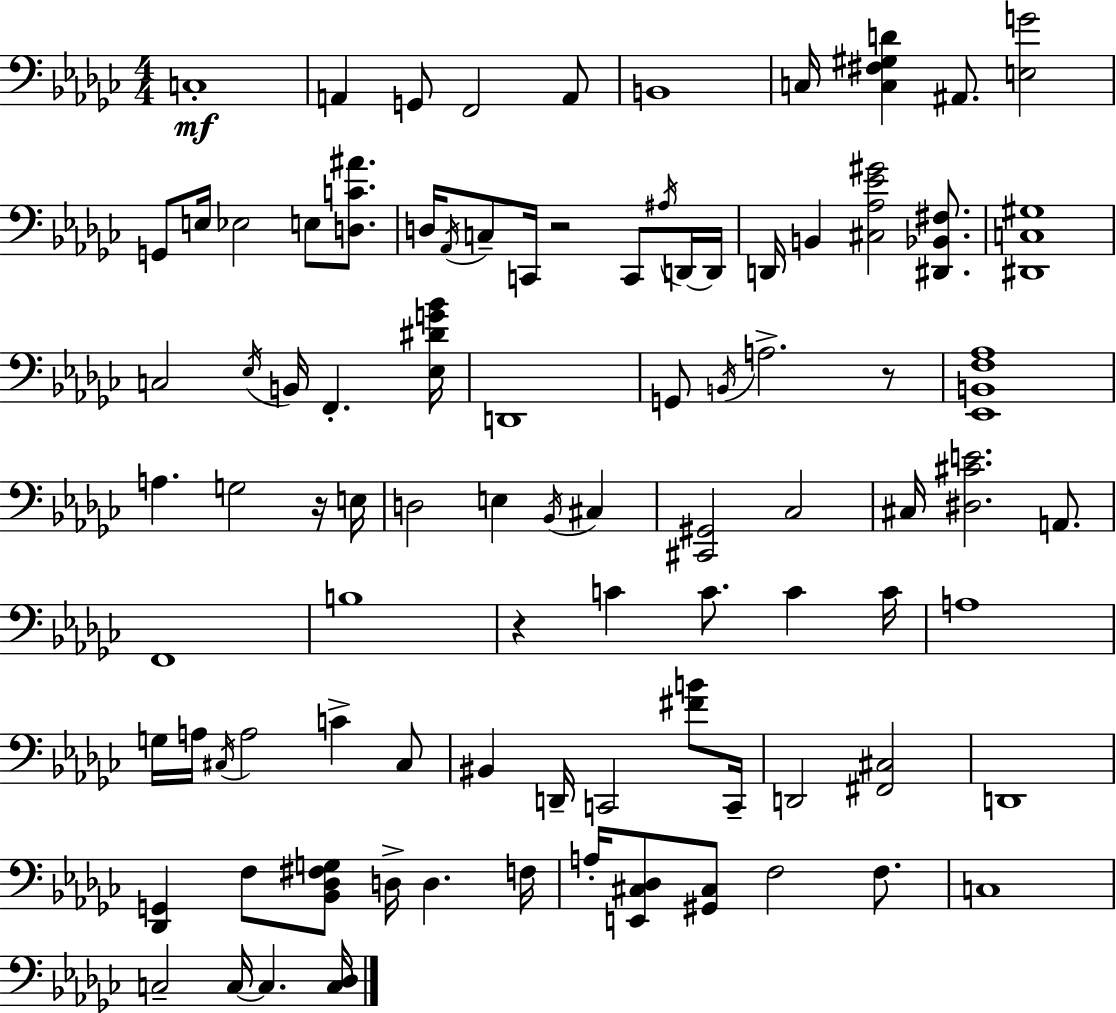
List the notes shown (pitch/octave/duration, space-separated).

C3/w A2/q G2/e F2/h A2/e B2/w C3/s [C3,F#3,G#3,D4]/q A#2/e. [E3,G4]/h G2/e E3/s Eb3/h E3/e [D3,C4,A#4]/e. D3/s {Ab2/s} C3/e C2/s R/h C2/e {A#3/s} D2/s D2/s D2/s B2/q [C#3,Ab3,Eb4,G#4]/h [D#2,Bb2,F#3]/e. [D#2,C3,G#3]/w C3/h {Eb3/s} B2/s F2/q. [Eb3,D#4,G4,Bb4]/s D2/w G2/e {B2/s} A3/h. R/e [Eb2,B2,F3,Ab3]/w A3/q. G3/h R/s E3/s D3/h E3/q {Bb2/s} C#3/q [C#2,G#2]/h Cb3/h C#3/s [D#3,C#4,E4]/h. A2/e. F2/w B3/w R/q C4/q C4/e. C4/q C4/s A3/w G3/s A3/s {C#3/s} A3/h C4/q C#3/e B#2/q D2/s C2/h [F#4,B4]/e C2/s D2/h [F#2,C#3]/h D2/w [Db2,G2]/q F3/e [Bb2,Db3,F#3,G3]/e D3/s D3/q. F3/s A3/s [E2,C#3,Db3]/e [G#2,C#3]/e F3/h F3/e. C3/w C3/h C3/s C3/q. [C3,Db3]/s